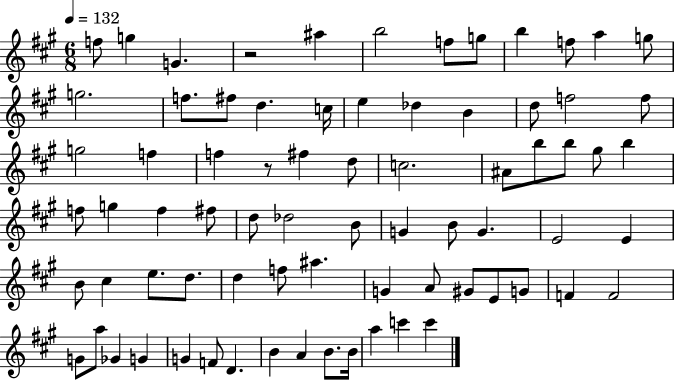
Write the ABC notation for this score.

X:1
T:
M:6/8
L:1/8
Q:1/4=132
K:A
=f =g2 =G3 | z4 ^a2 | b4 =f =g | b2 =f a2 =g |
=g6 | =f3/2 ^f d3 =c/2 | e2 _d2 B2 | d =f4 =f |
=g4 =f2 | =f2 z ^f2 d | =c6 | ^A b b g b2 |
=f =g2 =f2 ^f | d _d4 B | =G2 B =G3 | E4 E2 |
B c2 e3/2 d3/2 | d2 =f ^a3 | =G2 A ^G E =G | =F2 =F4 |
=G a _G2 =G2 | =G2 =F D3 | B2 A2 B3/2 B/2 | a2 =c'2 =c'2 |]